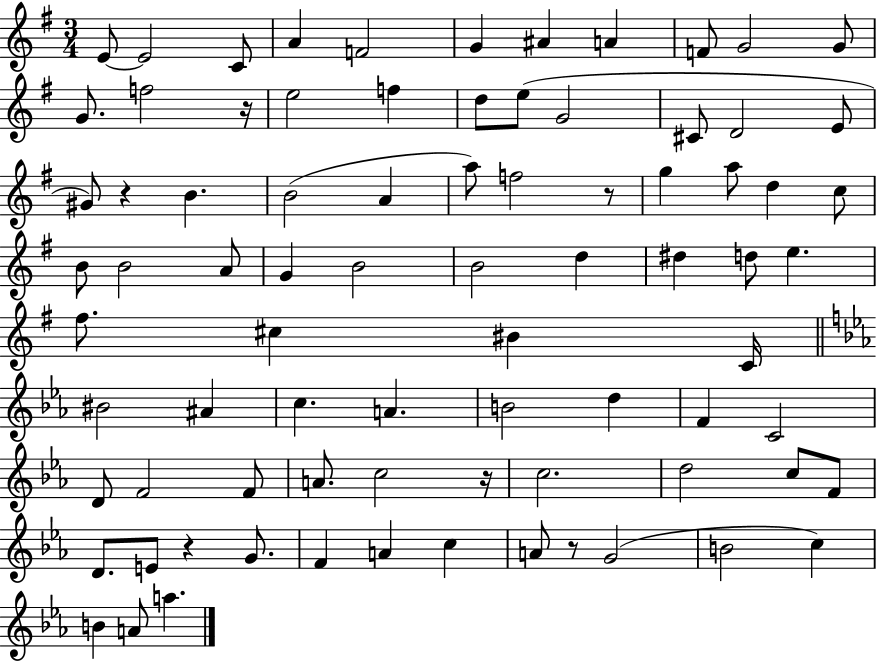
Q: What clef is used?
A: treble